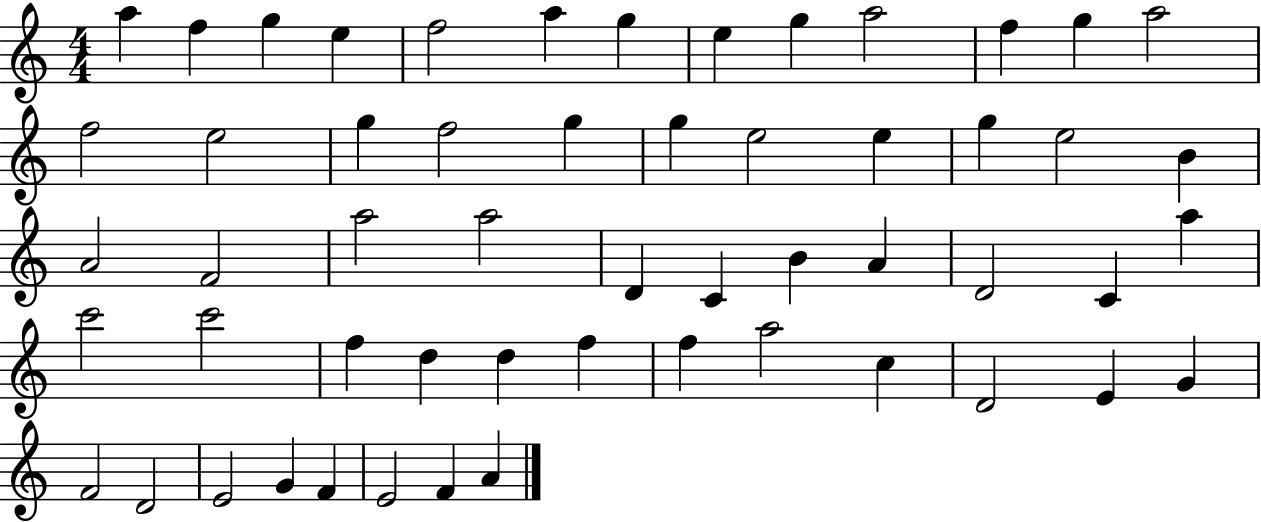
A5/q F5/q G5/q E5/q F5/h A5/q G5/q E5/q G5/q A5/h F5/q G5/q A5/h F5/h E5/h G5/q F5/h G5/q G5/q E5/h E5/q G5/q E5/h B4/q A4/h F4/h A5/h A5/h D4/q C4/q B4/q A4/q D4/h C4/q A5/q C6/h C6/h F5/q D5/q D5/q F5/q F5/q A5/h C5/q D4/h E4/q G4/q F4/h D4/h E4/h G4/q F4/q E4/h F4/q A4/q